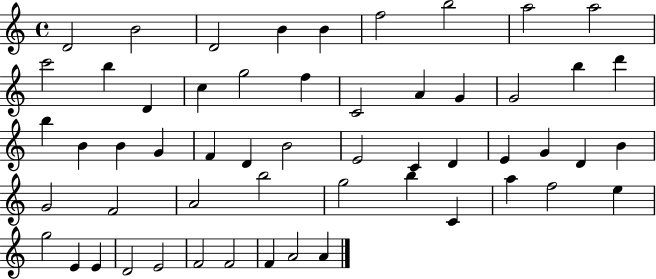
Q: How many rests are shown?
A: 0